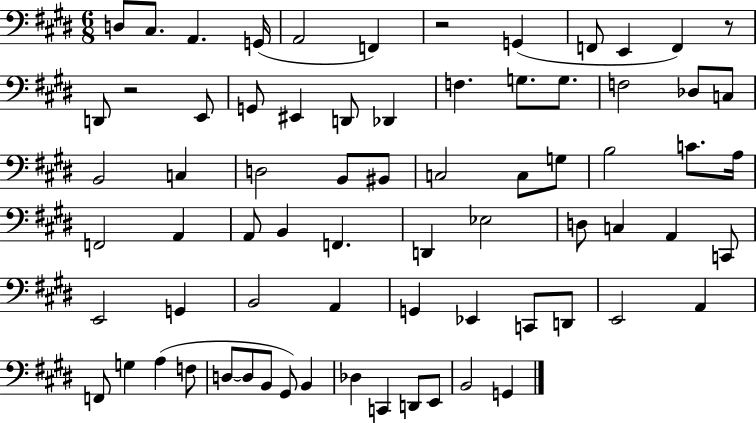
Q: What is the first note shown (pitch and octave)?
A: D3